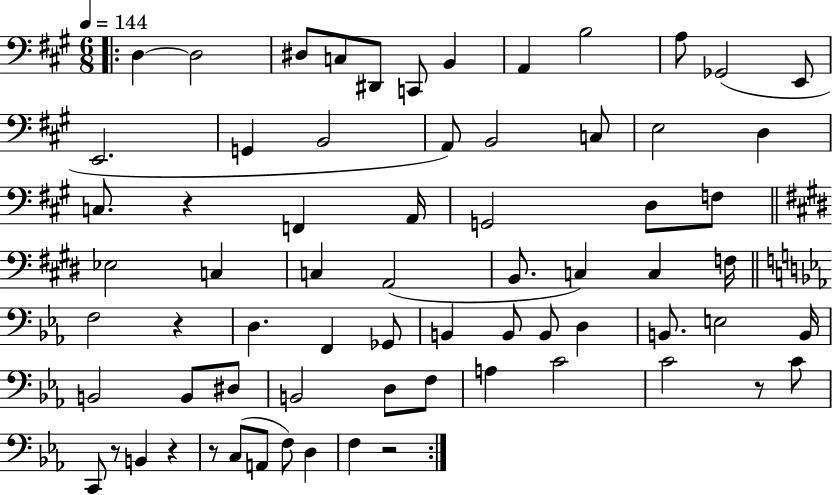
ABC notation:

X:1
T:
M:6/8
L:1/8
Q:1/4=144
K:A clef=bass
|: D,2- D,4 | ^D, =C, ^D,, =C,, B,,2 | A,,2 B,4 | A, (_G,,4 E,, |
E,,6 | =G,,2 B,,4 | A,,) B,,4 =C, | E,4 D,2 |
=C,3/2 z2 =F,,2 A,,/2 | =G,,4 D, =F, ||
K:E clef=bass
_E,4 =C,2 | =C,2 (A,,4 | B,,3/2 =C,2) =C,2 =F,/2 ||
K:Eb clef=bass
F,4 z2 | D,3 F,,2 _G,, | =B,,2 =B,, =B,, D,2 | =B,,3/2 =E,4 =B,,/2 |
=B,,4 =B,, ^D, | =B,,4 D, F, | =A,2 C4 | C4 z C |
C,, z =B,,2 z2 | z (C, =A,, F,) D,2 | F,2 z4 :|